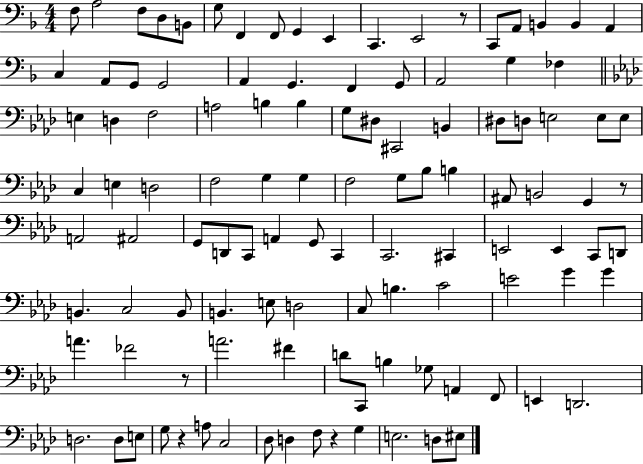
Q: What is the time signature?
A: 4/4